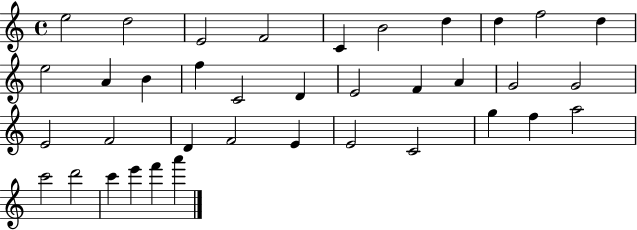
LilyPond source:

{
  \clef treble
  \time 4/4
  \defaultTimeSignature
  \key c \major
  e''2 d''2 | e'2 f'2 | c'4 b'2 d''4 | d''4 f''2 d''4 | \break e''2 a'4 b'4 | f''4 c'2 d'4 | e'2 f'4 a'4 | g'2 g'2 | \break e'2 f'2 | d'4 f'2 e'4 | e'2 c'2 | g''4 f''4 a''2 | \break c'''2 d'''2 | c'''4 e'''4 f'''4 a'''4 | \bar "|."
}